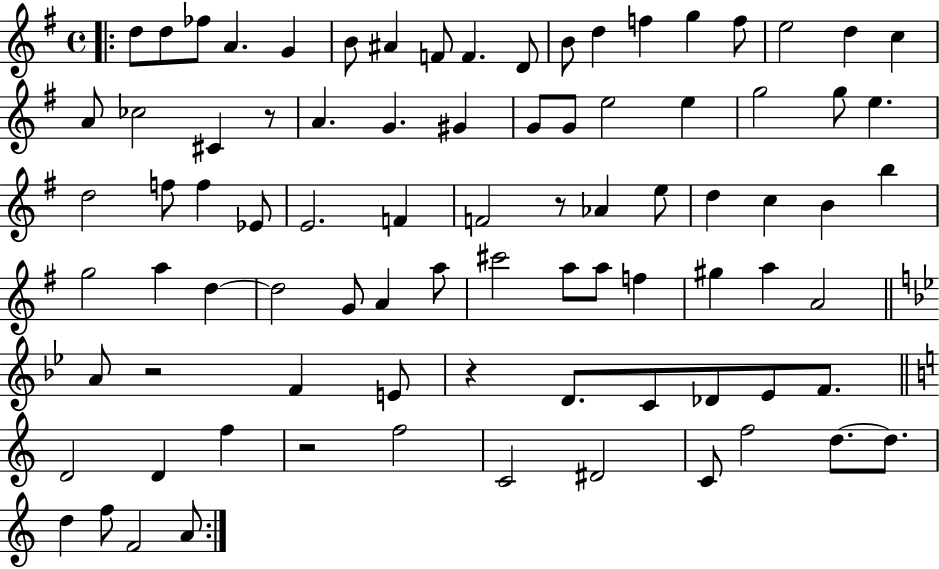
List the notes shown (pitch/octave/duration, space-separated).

D5/e D5/e Fb5/e A4/q. G4/q B4/e A#4/q F4/e F4/q. D4/e B4/e D5/q F5/q G5/q F5/e E5/h D5/q C5/q A4/e Cb5/h C#4/q R/e A4/q. G4/q. G#4/q G4/e G4/e E5/h E5/q G5/h G5/e E5/q. D5/h F5/e F5/q Eb4/e E4/h. F4/q F4/h R/e Ab4/q E5/e D5/q C5/q B4/q B5/q G5/h A5/q D5/q D5/h G4/e A4/q A5/e C#6/h A5/e A5/e F5/q G#5/q A5/q A4/h A4/e R/h F4/q E4/e R/q D4/e. C4/e Db4/e Eb4/e F4/e. D4/h D4/q F5/q R/h F5/h C4/h D#4/h C4/e F5/h D5/e. D5/e. D5/q F5/e F4/h A4/e